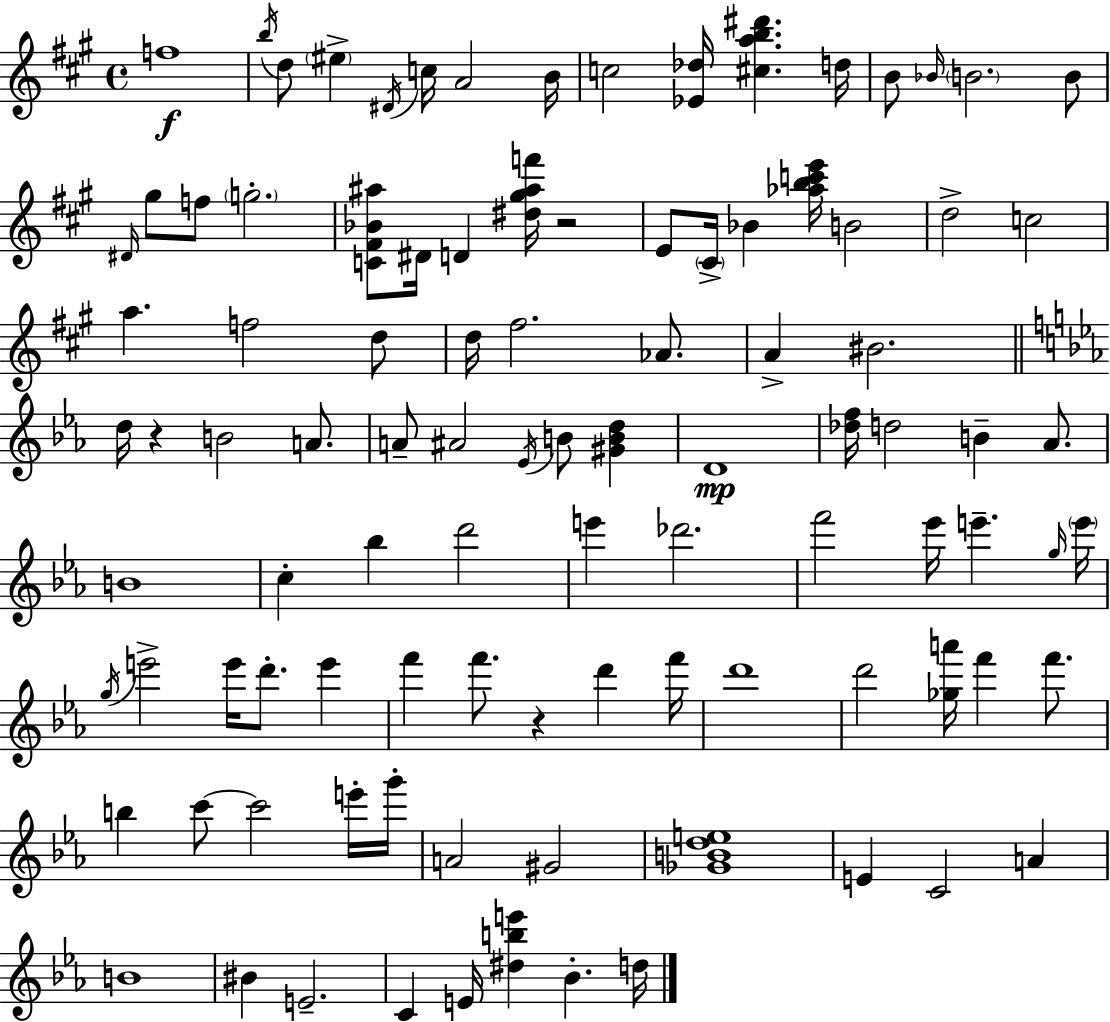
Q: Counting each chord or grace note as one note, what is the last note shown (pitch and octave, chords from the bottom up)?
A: D5